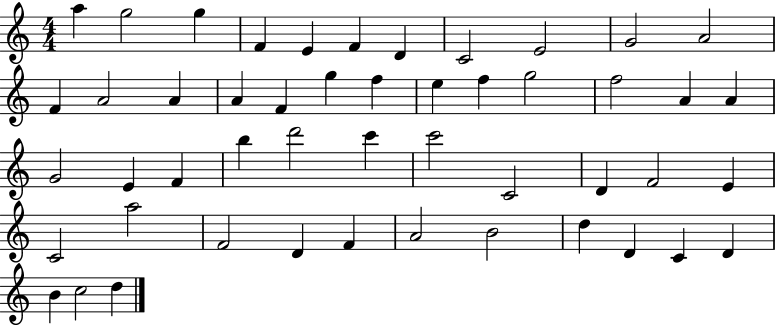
{
  \clef treble
  \numericTimeSignature
  \time 4/4
  \key c \major
  a''4 g''2 g''4 | f'4 e'4 f'4 d'4 | c'2 e'2 | g'2 a'2 | \break f'4 a'2 a'4 | a'4 f'4 g''4 f''4 | e''4 f''4 g''2 | f''2 a'4 a'4 | \break g'2 e'4 f'4 | b''4 d'''2 c'''4 | c'''2 c'2 | d'4 f'2 e'4 | \break c'2 a''2 | f'2 d'4 f'4 | a'2 b'2 | d''4 d'4 c'4 d'4 | \break b'4 c''2 d''4 | \bar "|."
}